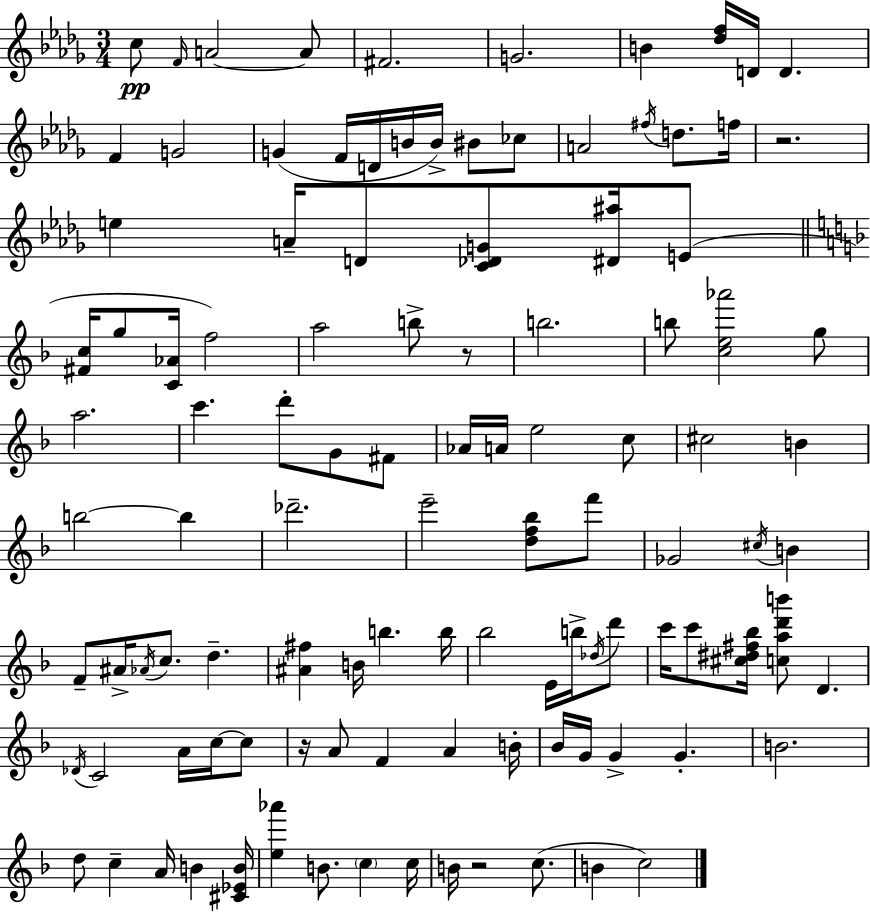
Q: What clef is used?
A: treble